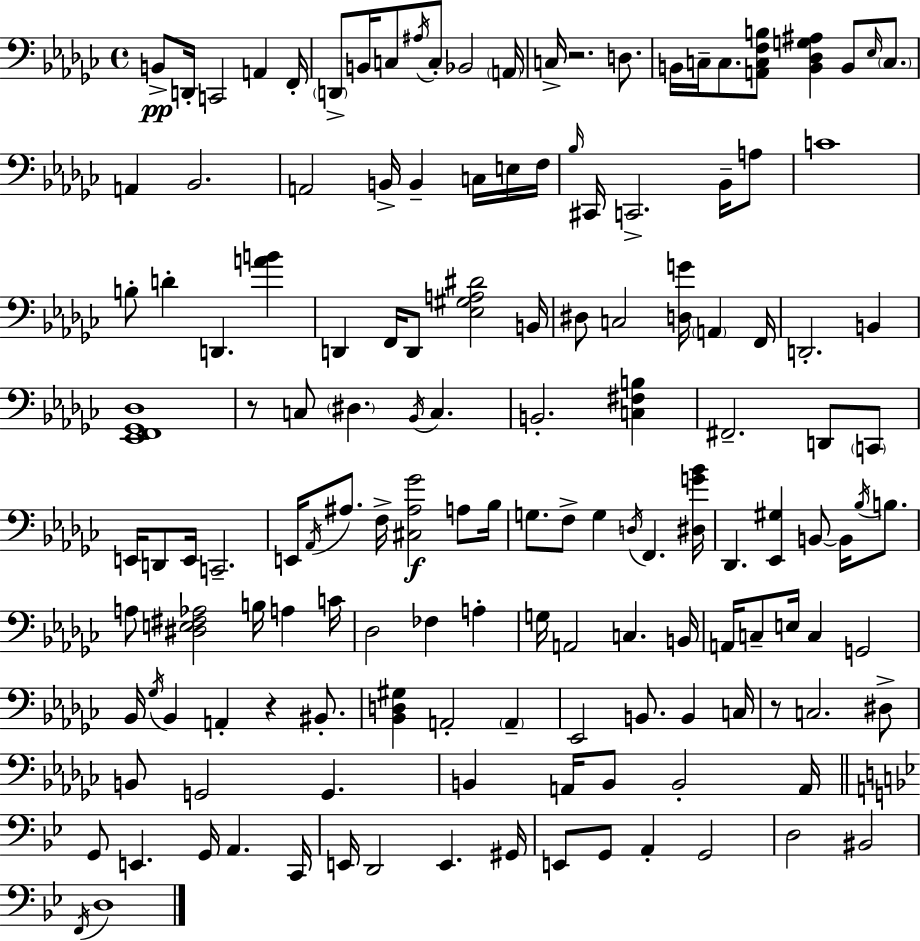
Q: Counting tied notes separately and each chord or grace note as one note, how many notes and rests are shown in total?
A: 145